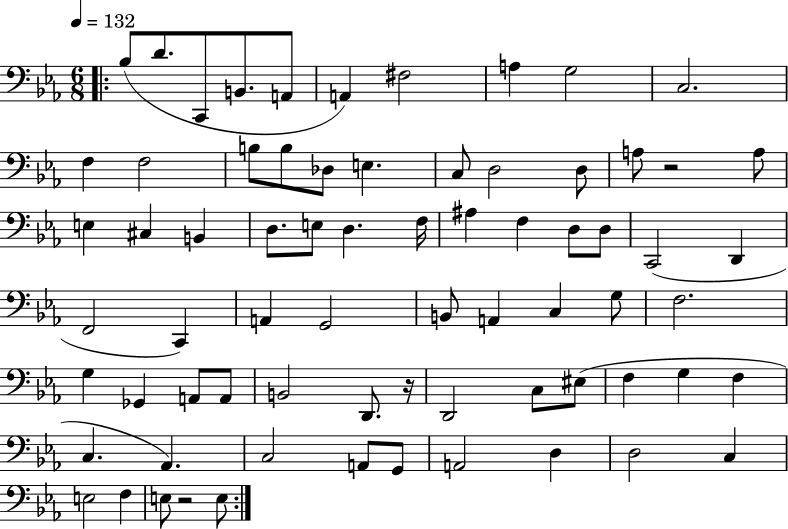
{
  \clef bass
  \numericTimeSignature
  \time 6/8
  \key ees \major
  \tempo 4 = 132
  \repeat volta 2 { \bar ".|:" bes8( d'8. c,8 b,8. a,8 | a,4) fis2 | a4 g2 | c2. | \break f4 f2 | b8 b8 des8 e4. | c8 d2 d8 | a8 r2 a8 | \break e4 cis4 b,4 | d8. e8 d4. f16 | ais4 f4 d8 d8 | c,2( d,4 | \break f,2 c,4) | a,4 g,2 | b,8 a,4 c4 g8 | f2. | \break g4 ges,4 a,8 a,8 | b,2 d,8. r16 | d,2 c8 eis8( | f4 g4 f4 | \break c4. aes,4.) | c2 a,8 g,8 | a,2 d4 | d2 c4 | \break e2 f4 | e8 r2 e8 | }
}